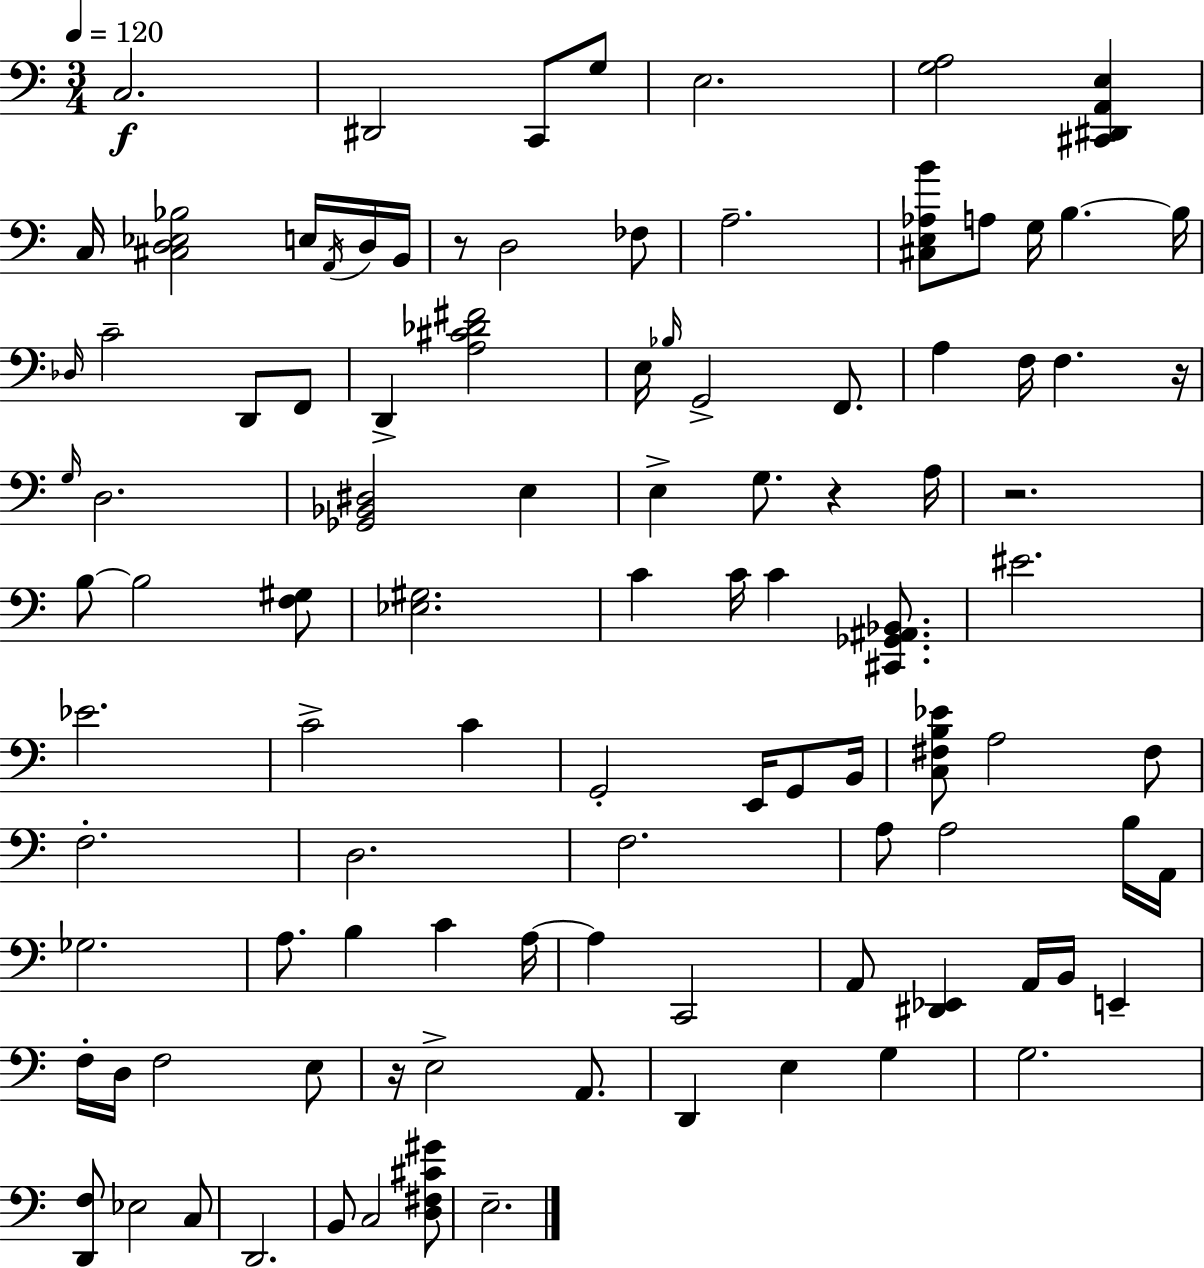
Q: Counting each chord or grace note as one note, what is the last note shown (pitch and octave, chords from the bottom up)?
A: E3